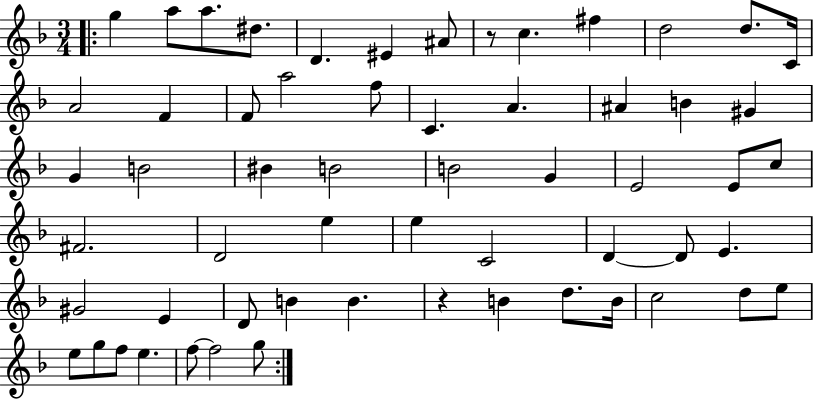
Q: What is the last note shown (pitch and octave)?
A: G5